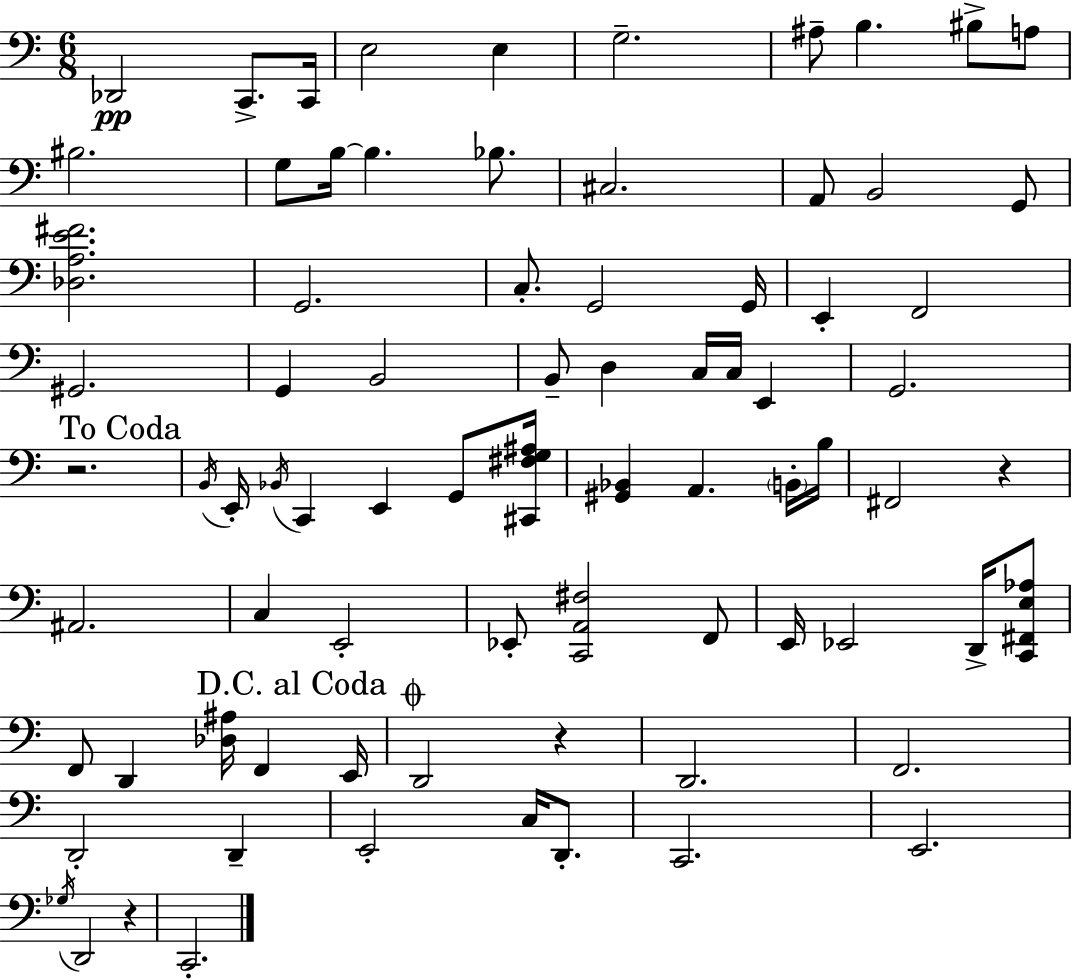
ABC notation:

X:1
T:
M:6/8
L:1/8
K:Am clef=bass
!pp!_D,,4 !accent!C,,3/2 C,,/2 | E,4 E,2 | !tenuto!G,6 | !tenuto!^A, B,3 !accent!^B, =A, |
^B,6 | G, B,/2- B,3 _B,3/2 | ^C,6 | A,, B,,4 G,, |
[_D,A,E^F]6 | G,,6 | .C,3/2 G,,4 G,,/2 | .E,,2 F,,4 |
^G,,6 | G,,2 B,,4 | !tenuto!B,, D,2 C,/2 C,/2 E,,2 | G,,6 |
z6 "^To Coda"| {/B,,/2} .E,,/2 {/_B,,/2} C,,2 E,,2 G,, [^C,,^F,G,^A,]/2 | [^G,,_B,,]2 A,,3 .=B,,/2 =B,/2 | ^F,,4 z2 |
^A,,6 | C,2 .E,,4 | ._E,, [C,,A,,^F,]4 =F,, | E,,/2 _E,,4 !accent!D,,/2 [C,,^F,,=E,_A,] |
F,, D,,2 [_D,^A,]/2 F,,2 E,,/2 "^D.C. al Coda"| !coda!D,,4 z2 | D,,6 | F,,6 |
.D,,4 !tenuto!D,,2 | .E,,4 C,/2 .D,,3/2 | C,,6 | E,,6 |
{/_G,/2} D,,4 z2 | .C,,6 |]